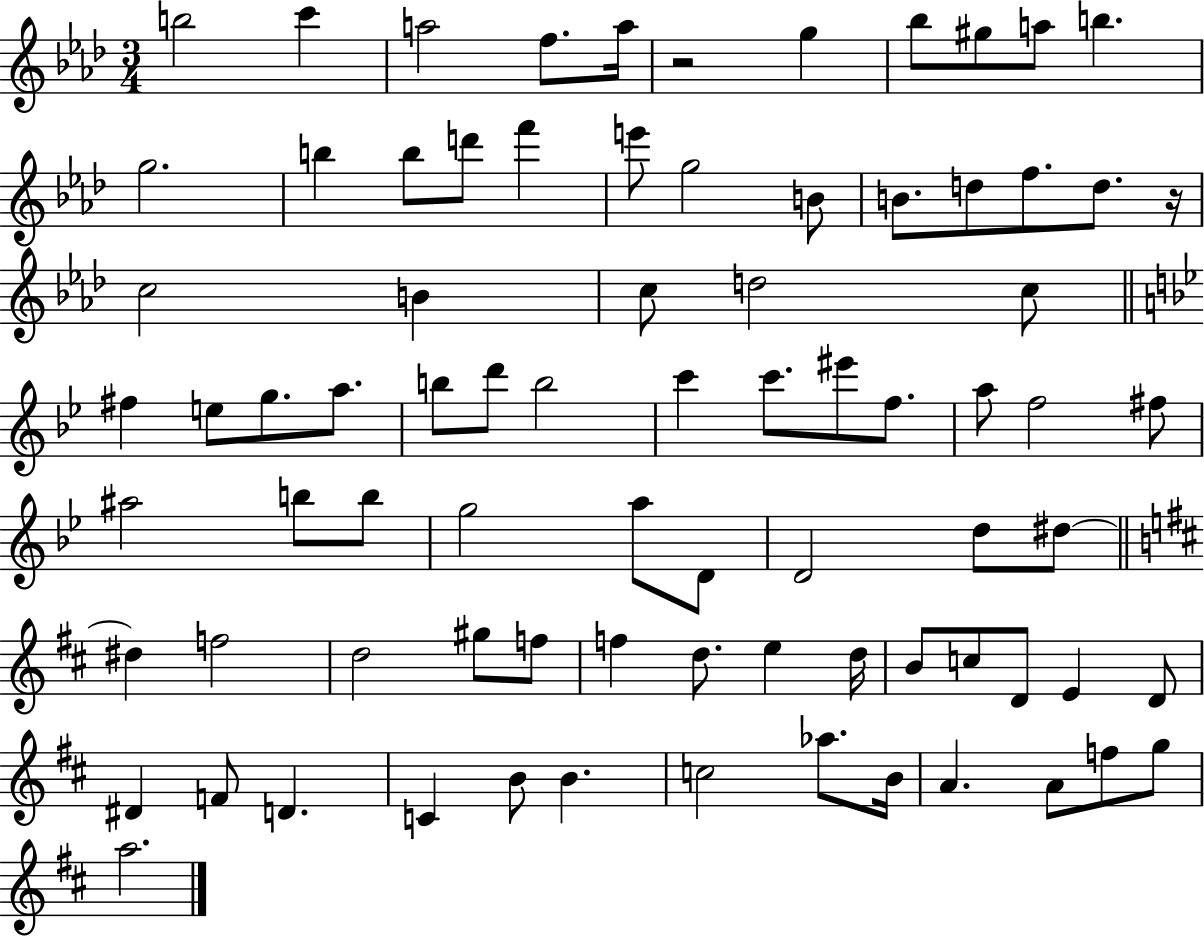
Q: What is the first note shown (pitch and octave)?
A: B5